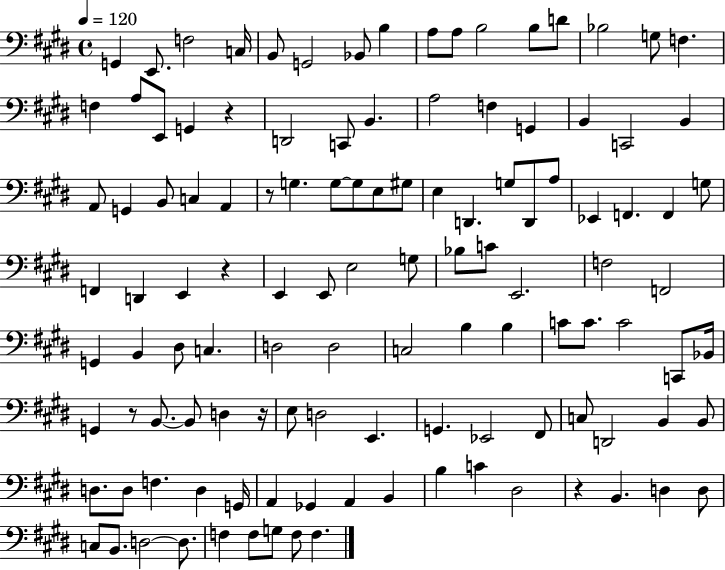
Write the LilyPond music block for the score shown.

{
  \clef bass
  \time 4/4
  \defaultTimeSignature
  \key e \major
  \tempo 4 = 120
  g,4 e,8. f2 c16 | b,8 g,2 bes,8 b4 | a8 a8 b2 b8 d'8 | bes2 g8 f4. | \break f4 a8 e,8 g,4 r4 | d,2 c,8 b,4. | a2 f4 g,4 | b,4 c,2 b,4 | \break a,8 g,4 b,8 c4 a,4 | r8 g4. g8~ g8 e8 gis8 | e4 d,4. g8 d,8 a8 | ees,4 f,4. f,4 g8 | \break f,4 d,4 e,4 r4 | e,4 e,8 e2 g8 | bes8 c'8 e,2. | f2 f,2 | \break g,4 b,4 dis8 c4. | d2 d2 | c2 b4 b4 | c'8 c'8. c'2 c,8 bes,16 | \break g,4 r8 b,8.~ b,8 d4 r16 | e8 d2 e,4. | g,4. ees,2 fis,8 | c8 d,2 b,4 b,8 | \break d8. d8 f4. d4 g,16 | a,4 ges,4 a,4 b,4 | b4 c'4 dis2 | r4 b,4. d4 d8 | \break c8 b,8. d2~ d8. | f4 f8 g8 f8 f4. | \bar "|."
}